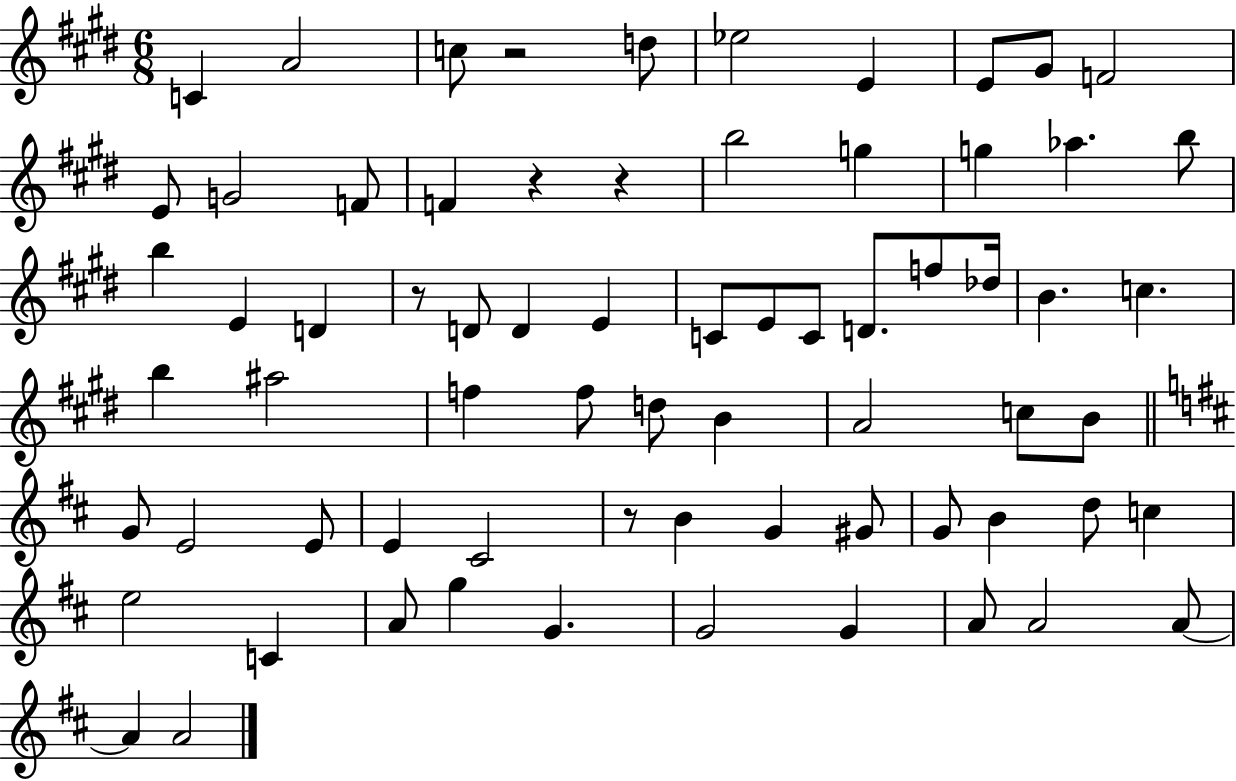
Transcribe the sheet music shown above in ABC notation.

X:1
T:
M:6/8
L:1/8
K:E
=C2 A4 | =c z4 =d | _e4 =E2 | E G =F4 |
E =G4 =F | =F2 z2 z2 | b4 =g2 | =g2 _a3 b |
b2 E2 =D2 | z =D =D2 E2 | =C E =C =D3/2 =f _d/2 | B3 =c3 |
b2 ^a4 | =f2 =f =d B2 | A4 =c B ||
K:Bm
G E4 E | E2 C4 | z B2 G2 ^G | G B2 d =c2 |
e4 =C2 | A g2 G3 | G4 G2 | A A4 A- |
A2 A4 |]